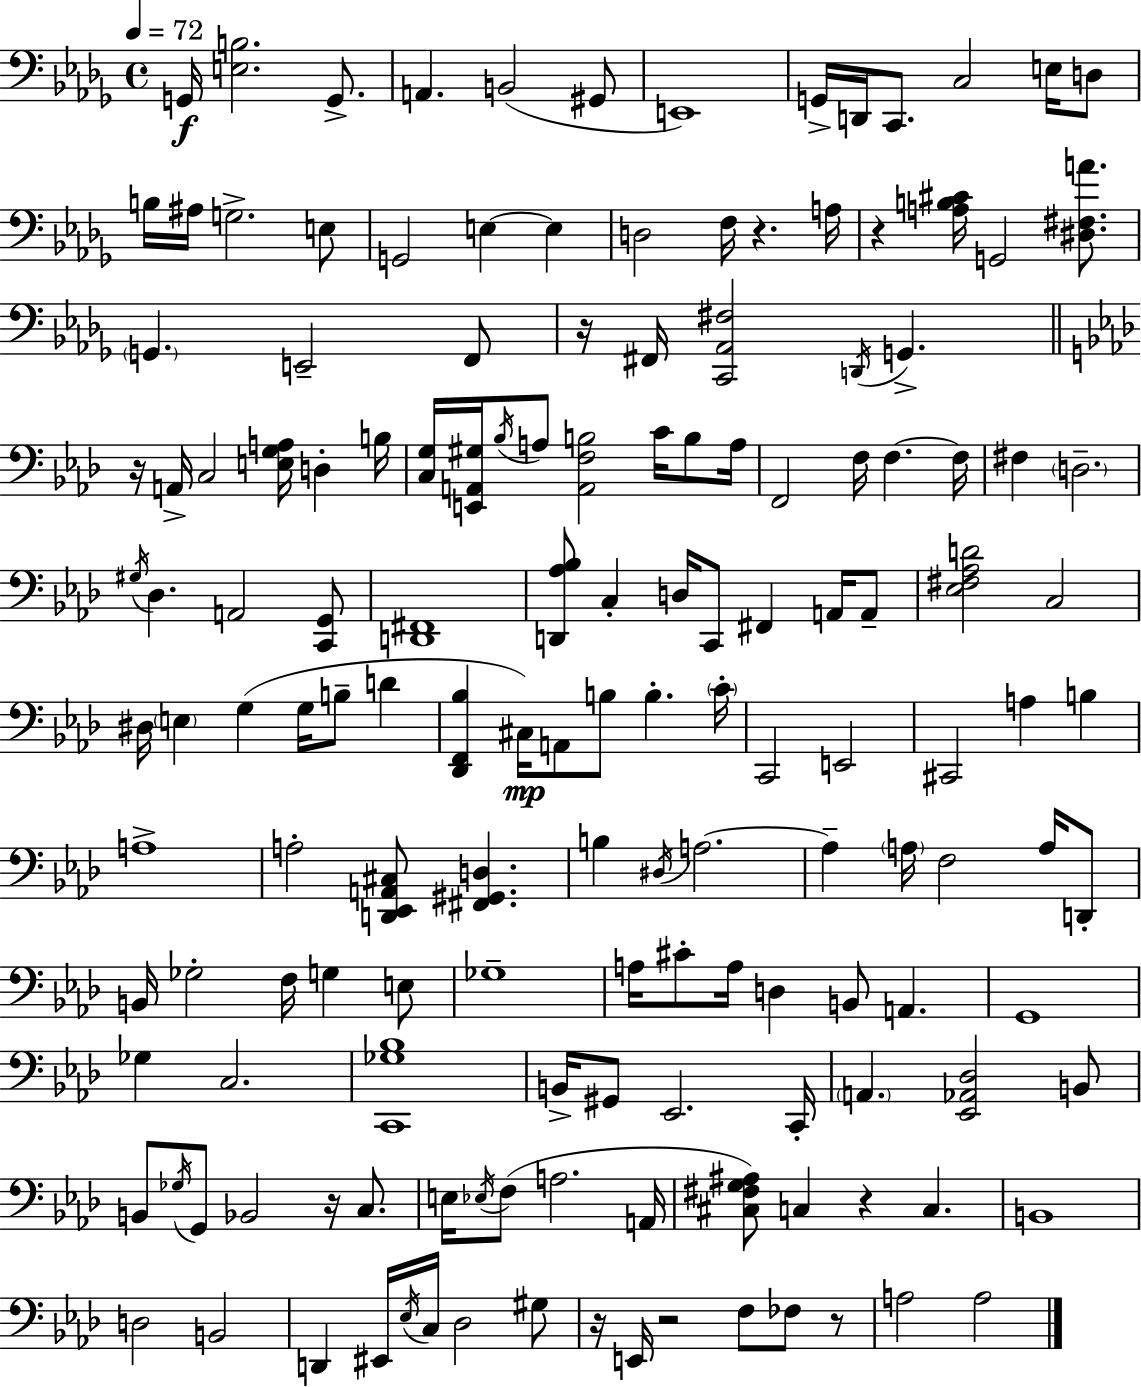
{
  \clef bass
  \time 4/4
  \defaultTimeSignature
  \key bes \minor
  \tempo 4 = 72
  g,16\f <e b>2. g,8.-> | a,4. b,2( gis,8 | e,1) | g,16-> d,16 c,8. c2 e16 d8 | \break b16 ais16 g2.-> e8 | g,2 e4~ e4 | d2 f16 r4. a16 | r4 <a b cis'>16 g,2 <dis fis a'>8. | \break \parenthesize g,4. e,2-- f,8 | r16 fis,16 <c, aes, fis>2 \acciaccatura { d,16 } g,4.-> | \bar "||" \break \key aes \major r16 a,16-> c2 <e g a>16 d4-. b16 | <c g>16 <e, a, gis>16 \acciaccatura { bes16 } a8 <a, f b>2 c'16 b8 a16 | f,2 f16 f4.~ f16 | fis4 \parenthesize d2.-- | \break \acciaccatura { gis16 } des4. a,2 <c, g,>8 | <d, fis,>1 | <d, aes bes>8 c4-. d16 c,8 fis,4 a,16 a,8-- | <ees fis aes d'>2 c2 | \break dis16 \parenthesize e4 g4( g16 b8-- d'4 | <des, f, bes>4 cis16\mp) a,8 b8 b4.-. \parenthesize c'16-. | c,2 e,2 | cis,2 a4 b4 | \break a1-> | a2-. <d, ees, a, cis>8 <fis, gis, d>4. | b4 \acciaccatura { dis16 } a2.~ | a4-- \parenthesize a16 f2 a16 d,8-. | \break b,16 ges2-. f16 g4 e8 | ges1-- | a16 cis'8-. a16 d4 b,8 a,4. | g,1 | \break ges4 c2. | <c, ges bes>1 | b,16-> gis,8 ees,2. c,16-. | \parenthesize a,4. <ees, aes, des>2 b,8 | \break b,8 \acciaccatura { ges16 } g,8 bes,2 r16 c8. | e16 \acciaccatura { ees16 } f8( a2. a,16 | <cis fis g ais>8) c4 r4 c4. | b,1 | \break d2 b,2 | d,4 eis,16 \acciaccatura { ees16 } c16 des2 gis8 | r16 e,16 r2 f8 fes8 r8 | a2 a2 | \break \bar "|."
}